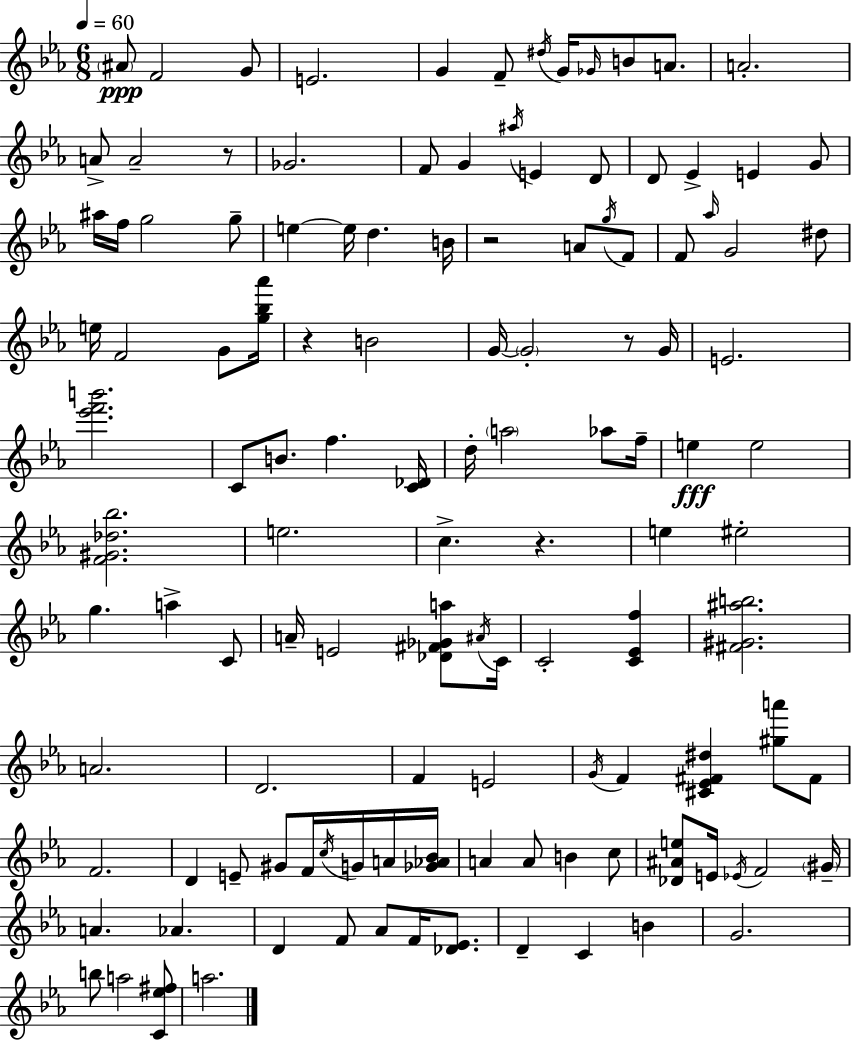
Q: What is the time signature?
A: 6/8